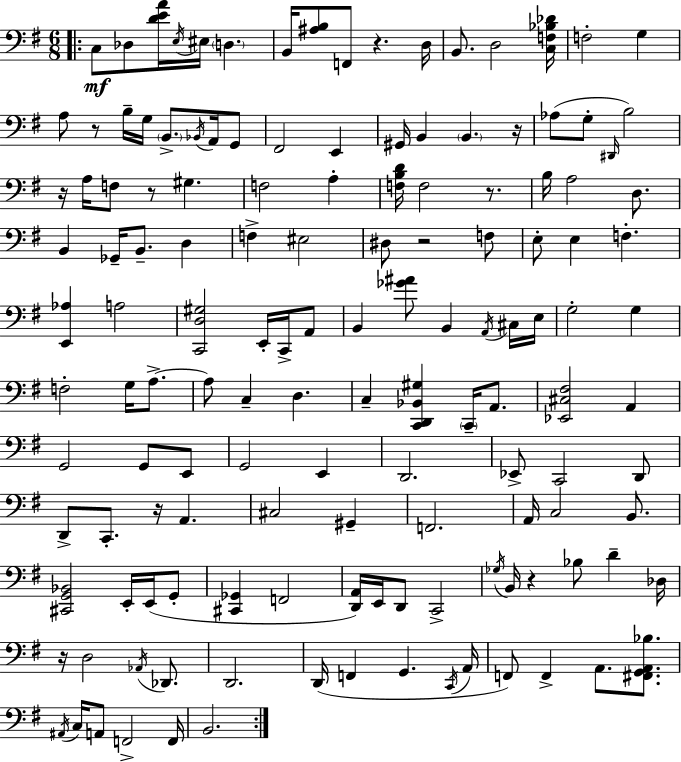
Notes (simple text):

C3/e Db3/e [D4,E4,A4]/s {E3/s} E#3/s D3/q. B2/s [A#3,B3]/e F2/e R/q. D3/s B2/e. D3/h [C3,F3,Bb3,Db4]/s F3/h G3/q A3/e R/e B3/s G3/s B2/e. {Bb2/s} A2/s G2/e F#2/h E2/q G#2/s B2/q B2/q. R/s Ab3/e G3/e {D#2/s} B3/h R/s A3/s F3/e R/e G#3/q. F3/h A3/q [F3,B3,D4]/s F3/h R/e. B3/s A3/h D3/e. B2/q Gb2/s B2/e. D3/q F3/q E#3/h D#3/e R/h F3/e E3/e E3/q F3/q. [E2,Ab3]/q A3/h [C2,D3,G#3]/h E2/s C2/s A2/e B2/q [Gb4,A#4]/e B2/q {A2/s} C#3/s E3/s G3/h G3/q F3/h G3/s A3/e. A3/e C3/q D3/q. C3/q [C2,D2,Bb2,G#3]/q C2/s A2/e. [Eb2,C#3,F#3]/h A2/q G2/h G2/e E2/e G2/h E2/q D2/h. Eb2/e C2/h D2/e D2/e C2/e. R/s A2/q. C#3/h G#2/q F2/h. A2/s C3/h B2/e. [C#2,G2,Bb2]/h E2/s E2/s G2/e [C#2,Gb2]/q F2/h [D2,A2]/s E2/s D2/e C2/h {Gb3/s} B2/s R/q Bb3/e D4/q Db3/s R/s D3/h {Ab2/s} Db2/e. D2/h. D2/s F2/q G2/q. {C2/s} A2/s F2/e F2/q A2/e. [F#2,G2,A2,Bb3]/e. {A#2/s} C3/s A2/e F2/h F2/s B2/h.